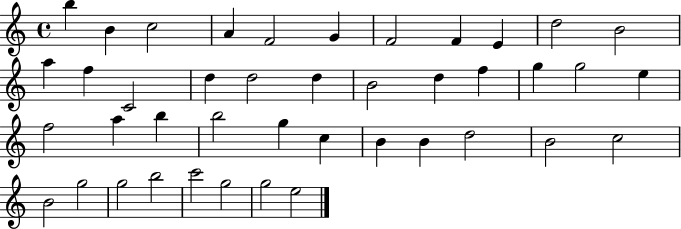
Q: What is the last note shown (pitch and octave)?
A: E5